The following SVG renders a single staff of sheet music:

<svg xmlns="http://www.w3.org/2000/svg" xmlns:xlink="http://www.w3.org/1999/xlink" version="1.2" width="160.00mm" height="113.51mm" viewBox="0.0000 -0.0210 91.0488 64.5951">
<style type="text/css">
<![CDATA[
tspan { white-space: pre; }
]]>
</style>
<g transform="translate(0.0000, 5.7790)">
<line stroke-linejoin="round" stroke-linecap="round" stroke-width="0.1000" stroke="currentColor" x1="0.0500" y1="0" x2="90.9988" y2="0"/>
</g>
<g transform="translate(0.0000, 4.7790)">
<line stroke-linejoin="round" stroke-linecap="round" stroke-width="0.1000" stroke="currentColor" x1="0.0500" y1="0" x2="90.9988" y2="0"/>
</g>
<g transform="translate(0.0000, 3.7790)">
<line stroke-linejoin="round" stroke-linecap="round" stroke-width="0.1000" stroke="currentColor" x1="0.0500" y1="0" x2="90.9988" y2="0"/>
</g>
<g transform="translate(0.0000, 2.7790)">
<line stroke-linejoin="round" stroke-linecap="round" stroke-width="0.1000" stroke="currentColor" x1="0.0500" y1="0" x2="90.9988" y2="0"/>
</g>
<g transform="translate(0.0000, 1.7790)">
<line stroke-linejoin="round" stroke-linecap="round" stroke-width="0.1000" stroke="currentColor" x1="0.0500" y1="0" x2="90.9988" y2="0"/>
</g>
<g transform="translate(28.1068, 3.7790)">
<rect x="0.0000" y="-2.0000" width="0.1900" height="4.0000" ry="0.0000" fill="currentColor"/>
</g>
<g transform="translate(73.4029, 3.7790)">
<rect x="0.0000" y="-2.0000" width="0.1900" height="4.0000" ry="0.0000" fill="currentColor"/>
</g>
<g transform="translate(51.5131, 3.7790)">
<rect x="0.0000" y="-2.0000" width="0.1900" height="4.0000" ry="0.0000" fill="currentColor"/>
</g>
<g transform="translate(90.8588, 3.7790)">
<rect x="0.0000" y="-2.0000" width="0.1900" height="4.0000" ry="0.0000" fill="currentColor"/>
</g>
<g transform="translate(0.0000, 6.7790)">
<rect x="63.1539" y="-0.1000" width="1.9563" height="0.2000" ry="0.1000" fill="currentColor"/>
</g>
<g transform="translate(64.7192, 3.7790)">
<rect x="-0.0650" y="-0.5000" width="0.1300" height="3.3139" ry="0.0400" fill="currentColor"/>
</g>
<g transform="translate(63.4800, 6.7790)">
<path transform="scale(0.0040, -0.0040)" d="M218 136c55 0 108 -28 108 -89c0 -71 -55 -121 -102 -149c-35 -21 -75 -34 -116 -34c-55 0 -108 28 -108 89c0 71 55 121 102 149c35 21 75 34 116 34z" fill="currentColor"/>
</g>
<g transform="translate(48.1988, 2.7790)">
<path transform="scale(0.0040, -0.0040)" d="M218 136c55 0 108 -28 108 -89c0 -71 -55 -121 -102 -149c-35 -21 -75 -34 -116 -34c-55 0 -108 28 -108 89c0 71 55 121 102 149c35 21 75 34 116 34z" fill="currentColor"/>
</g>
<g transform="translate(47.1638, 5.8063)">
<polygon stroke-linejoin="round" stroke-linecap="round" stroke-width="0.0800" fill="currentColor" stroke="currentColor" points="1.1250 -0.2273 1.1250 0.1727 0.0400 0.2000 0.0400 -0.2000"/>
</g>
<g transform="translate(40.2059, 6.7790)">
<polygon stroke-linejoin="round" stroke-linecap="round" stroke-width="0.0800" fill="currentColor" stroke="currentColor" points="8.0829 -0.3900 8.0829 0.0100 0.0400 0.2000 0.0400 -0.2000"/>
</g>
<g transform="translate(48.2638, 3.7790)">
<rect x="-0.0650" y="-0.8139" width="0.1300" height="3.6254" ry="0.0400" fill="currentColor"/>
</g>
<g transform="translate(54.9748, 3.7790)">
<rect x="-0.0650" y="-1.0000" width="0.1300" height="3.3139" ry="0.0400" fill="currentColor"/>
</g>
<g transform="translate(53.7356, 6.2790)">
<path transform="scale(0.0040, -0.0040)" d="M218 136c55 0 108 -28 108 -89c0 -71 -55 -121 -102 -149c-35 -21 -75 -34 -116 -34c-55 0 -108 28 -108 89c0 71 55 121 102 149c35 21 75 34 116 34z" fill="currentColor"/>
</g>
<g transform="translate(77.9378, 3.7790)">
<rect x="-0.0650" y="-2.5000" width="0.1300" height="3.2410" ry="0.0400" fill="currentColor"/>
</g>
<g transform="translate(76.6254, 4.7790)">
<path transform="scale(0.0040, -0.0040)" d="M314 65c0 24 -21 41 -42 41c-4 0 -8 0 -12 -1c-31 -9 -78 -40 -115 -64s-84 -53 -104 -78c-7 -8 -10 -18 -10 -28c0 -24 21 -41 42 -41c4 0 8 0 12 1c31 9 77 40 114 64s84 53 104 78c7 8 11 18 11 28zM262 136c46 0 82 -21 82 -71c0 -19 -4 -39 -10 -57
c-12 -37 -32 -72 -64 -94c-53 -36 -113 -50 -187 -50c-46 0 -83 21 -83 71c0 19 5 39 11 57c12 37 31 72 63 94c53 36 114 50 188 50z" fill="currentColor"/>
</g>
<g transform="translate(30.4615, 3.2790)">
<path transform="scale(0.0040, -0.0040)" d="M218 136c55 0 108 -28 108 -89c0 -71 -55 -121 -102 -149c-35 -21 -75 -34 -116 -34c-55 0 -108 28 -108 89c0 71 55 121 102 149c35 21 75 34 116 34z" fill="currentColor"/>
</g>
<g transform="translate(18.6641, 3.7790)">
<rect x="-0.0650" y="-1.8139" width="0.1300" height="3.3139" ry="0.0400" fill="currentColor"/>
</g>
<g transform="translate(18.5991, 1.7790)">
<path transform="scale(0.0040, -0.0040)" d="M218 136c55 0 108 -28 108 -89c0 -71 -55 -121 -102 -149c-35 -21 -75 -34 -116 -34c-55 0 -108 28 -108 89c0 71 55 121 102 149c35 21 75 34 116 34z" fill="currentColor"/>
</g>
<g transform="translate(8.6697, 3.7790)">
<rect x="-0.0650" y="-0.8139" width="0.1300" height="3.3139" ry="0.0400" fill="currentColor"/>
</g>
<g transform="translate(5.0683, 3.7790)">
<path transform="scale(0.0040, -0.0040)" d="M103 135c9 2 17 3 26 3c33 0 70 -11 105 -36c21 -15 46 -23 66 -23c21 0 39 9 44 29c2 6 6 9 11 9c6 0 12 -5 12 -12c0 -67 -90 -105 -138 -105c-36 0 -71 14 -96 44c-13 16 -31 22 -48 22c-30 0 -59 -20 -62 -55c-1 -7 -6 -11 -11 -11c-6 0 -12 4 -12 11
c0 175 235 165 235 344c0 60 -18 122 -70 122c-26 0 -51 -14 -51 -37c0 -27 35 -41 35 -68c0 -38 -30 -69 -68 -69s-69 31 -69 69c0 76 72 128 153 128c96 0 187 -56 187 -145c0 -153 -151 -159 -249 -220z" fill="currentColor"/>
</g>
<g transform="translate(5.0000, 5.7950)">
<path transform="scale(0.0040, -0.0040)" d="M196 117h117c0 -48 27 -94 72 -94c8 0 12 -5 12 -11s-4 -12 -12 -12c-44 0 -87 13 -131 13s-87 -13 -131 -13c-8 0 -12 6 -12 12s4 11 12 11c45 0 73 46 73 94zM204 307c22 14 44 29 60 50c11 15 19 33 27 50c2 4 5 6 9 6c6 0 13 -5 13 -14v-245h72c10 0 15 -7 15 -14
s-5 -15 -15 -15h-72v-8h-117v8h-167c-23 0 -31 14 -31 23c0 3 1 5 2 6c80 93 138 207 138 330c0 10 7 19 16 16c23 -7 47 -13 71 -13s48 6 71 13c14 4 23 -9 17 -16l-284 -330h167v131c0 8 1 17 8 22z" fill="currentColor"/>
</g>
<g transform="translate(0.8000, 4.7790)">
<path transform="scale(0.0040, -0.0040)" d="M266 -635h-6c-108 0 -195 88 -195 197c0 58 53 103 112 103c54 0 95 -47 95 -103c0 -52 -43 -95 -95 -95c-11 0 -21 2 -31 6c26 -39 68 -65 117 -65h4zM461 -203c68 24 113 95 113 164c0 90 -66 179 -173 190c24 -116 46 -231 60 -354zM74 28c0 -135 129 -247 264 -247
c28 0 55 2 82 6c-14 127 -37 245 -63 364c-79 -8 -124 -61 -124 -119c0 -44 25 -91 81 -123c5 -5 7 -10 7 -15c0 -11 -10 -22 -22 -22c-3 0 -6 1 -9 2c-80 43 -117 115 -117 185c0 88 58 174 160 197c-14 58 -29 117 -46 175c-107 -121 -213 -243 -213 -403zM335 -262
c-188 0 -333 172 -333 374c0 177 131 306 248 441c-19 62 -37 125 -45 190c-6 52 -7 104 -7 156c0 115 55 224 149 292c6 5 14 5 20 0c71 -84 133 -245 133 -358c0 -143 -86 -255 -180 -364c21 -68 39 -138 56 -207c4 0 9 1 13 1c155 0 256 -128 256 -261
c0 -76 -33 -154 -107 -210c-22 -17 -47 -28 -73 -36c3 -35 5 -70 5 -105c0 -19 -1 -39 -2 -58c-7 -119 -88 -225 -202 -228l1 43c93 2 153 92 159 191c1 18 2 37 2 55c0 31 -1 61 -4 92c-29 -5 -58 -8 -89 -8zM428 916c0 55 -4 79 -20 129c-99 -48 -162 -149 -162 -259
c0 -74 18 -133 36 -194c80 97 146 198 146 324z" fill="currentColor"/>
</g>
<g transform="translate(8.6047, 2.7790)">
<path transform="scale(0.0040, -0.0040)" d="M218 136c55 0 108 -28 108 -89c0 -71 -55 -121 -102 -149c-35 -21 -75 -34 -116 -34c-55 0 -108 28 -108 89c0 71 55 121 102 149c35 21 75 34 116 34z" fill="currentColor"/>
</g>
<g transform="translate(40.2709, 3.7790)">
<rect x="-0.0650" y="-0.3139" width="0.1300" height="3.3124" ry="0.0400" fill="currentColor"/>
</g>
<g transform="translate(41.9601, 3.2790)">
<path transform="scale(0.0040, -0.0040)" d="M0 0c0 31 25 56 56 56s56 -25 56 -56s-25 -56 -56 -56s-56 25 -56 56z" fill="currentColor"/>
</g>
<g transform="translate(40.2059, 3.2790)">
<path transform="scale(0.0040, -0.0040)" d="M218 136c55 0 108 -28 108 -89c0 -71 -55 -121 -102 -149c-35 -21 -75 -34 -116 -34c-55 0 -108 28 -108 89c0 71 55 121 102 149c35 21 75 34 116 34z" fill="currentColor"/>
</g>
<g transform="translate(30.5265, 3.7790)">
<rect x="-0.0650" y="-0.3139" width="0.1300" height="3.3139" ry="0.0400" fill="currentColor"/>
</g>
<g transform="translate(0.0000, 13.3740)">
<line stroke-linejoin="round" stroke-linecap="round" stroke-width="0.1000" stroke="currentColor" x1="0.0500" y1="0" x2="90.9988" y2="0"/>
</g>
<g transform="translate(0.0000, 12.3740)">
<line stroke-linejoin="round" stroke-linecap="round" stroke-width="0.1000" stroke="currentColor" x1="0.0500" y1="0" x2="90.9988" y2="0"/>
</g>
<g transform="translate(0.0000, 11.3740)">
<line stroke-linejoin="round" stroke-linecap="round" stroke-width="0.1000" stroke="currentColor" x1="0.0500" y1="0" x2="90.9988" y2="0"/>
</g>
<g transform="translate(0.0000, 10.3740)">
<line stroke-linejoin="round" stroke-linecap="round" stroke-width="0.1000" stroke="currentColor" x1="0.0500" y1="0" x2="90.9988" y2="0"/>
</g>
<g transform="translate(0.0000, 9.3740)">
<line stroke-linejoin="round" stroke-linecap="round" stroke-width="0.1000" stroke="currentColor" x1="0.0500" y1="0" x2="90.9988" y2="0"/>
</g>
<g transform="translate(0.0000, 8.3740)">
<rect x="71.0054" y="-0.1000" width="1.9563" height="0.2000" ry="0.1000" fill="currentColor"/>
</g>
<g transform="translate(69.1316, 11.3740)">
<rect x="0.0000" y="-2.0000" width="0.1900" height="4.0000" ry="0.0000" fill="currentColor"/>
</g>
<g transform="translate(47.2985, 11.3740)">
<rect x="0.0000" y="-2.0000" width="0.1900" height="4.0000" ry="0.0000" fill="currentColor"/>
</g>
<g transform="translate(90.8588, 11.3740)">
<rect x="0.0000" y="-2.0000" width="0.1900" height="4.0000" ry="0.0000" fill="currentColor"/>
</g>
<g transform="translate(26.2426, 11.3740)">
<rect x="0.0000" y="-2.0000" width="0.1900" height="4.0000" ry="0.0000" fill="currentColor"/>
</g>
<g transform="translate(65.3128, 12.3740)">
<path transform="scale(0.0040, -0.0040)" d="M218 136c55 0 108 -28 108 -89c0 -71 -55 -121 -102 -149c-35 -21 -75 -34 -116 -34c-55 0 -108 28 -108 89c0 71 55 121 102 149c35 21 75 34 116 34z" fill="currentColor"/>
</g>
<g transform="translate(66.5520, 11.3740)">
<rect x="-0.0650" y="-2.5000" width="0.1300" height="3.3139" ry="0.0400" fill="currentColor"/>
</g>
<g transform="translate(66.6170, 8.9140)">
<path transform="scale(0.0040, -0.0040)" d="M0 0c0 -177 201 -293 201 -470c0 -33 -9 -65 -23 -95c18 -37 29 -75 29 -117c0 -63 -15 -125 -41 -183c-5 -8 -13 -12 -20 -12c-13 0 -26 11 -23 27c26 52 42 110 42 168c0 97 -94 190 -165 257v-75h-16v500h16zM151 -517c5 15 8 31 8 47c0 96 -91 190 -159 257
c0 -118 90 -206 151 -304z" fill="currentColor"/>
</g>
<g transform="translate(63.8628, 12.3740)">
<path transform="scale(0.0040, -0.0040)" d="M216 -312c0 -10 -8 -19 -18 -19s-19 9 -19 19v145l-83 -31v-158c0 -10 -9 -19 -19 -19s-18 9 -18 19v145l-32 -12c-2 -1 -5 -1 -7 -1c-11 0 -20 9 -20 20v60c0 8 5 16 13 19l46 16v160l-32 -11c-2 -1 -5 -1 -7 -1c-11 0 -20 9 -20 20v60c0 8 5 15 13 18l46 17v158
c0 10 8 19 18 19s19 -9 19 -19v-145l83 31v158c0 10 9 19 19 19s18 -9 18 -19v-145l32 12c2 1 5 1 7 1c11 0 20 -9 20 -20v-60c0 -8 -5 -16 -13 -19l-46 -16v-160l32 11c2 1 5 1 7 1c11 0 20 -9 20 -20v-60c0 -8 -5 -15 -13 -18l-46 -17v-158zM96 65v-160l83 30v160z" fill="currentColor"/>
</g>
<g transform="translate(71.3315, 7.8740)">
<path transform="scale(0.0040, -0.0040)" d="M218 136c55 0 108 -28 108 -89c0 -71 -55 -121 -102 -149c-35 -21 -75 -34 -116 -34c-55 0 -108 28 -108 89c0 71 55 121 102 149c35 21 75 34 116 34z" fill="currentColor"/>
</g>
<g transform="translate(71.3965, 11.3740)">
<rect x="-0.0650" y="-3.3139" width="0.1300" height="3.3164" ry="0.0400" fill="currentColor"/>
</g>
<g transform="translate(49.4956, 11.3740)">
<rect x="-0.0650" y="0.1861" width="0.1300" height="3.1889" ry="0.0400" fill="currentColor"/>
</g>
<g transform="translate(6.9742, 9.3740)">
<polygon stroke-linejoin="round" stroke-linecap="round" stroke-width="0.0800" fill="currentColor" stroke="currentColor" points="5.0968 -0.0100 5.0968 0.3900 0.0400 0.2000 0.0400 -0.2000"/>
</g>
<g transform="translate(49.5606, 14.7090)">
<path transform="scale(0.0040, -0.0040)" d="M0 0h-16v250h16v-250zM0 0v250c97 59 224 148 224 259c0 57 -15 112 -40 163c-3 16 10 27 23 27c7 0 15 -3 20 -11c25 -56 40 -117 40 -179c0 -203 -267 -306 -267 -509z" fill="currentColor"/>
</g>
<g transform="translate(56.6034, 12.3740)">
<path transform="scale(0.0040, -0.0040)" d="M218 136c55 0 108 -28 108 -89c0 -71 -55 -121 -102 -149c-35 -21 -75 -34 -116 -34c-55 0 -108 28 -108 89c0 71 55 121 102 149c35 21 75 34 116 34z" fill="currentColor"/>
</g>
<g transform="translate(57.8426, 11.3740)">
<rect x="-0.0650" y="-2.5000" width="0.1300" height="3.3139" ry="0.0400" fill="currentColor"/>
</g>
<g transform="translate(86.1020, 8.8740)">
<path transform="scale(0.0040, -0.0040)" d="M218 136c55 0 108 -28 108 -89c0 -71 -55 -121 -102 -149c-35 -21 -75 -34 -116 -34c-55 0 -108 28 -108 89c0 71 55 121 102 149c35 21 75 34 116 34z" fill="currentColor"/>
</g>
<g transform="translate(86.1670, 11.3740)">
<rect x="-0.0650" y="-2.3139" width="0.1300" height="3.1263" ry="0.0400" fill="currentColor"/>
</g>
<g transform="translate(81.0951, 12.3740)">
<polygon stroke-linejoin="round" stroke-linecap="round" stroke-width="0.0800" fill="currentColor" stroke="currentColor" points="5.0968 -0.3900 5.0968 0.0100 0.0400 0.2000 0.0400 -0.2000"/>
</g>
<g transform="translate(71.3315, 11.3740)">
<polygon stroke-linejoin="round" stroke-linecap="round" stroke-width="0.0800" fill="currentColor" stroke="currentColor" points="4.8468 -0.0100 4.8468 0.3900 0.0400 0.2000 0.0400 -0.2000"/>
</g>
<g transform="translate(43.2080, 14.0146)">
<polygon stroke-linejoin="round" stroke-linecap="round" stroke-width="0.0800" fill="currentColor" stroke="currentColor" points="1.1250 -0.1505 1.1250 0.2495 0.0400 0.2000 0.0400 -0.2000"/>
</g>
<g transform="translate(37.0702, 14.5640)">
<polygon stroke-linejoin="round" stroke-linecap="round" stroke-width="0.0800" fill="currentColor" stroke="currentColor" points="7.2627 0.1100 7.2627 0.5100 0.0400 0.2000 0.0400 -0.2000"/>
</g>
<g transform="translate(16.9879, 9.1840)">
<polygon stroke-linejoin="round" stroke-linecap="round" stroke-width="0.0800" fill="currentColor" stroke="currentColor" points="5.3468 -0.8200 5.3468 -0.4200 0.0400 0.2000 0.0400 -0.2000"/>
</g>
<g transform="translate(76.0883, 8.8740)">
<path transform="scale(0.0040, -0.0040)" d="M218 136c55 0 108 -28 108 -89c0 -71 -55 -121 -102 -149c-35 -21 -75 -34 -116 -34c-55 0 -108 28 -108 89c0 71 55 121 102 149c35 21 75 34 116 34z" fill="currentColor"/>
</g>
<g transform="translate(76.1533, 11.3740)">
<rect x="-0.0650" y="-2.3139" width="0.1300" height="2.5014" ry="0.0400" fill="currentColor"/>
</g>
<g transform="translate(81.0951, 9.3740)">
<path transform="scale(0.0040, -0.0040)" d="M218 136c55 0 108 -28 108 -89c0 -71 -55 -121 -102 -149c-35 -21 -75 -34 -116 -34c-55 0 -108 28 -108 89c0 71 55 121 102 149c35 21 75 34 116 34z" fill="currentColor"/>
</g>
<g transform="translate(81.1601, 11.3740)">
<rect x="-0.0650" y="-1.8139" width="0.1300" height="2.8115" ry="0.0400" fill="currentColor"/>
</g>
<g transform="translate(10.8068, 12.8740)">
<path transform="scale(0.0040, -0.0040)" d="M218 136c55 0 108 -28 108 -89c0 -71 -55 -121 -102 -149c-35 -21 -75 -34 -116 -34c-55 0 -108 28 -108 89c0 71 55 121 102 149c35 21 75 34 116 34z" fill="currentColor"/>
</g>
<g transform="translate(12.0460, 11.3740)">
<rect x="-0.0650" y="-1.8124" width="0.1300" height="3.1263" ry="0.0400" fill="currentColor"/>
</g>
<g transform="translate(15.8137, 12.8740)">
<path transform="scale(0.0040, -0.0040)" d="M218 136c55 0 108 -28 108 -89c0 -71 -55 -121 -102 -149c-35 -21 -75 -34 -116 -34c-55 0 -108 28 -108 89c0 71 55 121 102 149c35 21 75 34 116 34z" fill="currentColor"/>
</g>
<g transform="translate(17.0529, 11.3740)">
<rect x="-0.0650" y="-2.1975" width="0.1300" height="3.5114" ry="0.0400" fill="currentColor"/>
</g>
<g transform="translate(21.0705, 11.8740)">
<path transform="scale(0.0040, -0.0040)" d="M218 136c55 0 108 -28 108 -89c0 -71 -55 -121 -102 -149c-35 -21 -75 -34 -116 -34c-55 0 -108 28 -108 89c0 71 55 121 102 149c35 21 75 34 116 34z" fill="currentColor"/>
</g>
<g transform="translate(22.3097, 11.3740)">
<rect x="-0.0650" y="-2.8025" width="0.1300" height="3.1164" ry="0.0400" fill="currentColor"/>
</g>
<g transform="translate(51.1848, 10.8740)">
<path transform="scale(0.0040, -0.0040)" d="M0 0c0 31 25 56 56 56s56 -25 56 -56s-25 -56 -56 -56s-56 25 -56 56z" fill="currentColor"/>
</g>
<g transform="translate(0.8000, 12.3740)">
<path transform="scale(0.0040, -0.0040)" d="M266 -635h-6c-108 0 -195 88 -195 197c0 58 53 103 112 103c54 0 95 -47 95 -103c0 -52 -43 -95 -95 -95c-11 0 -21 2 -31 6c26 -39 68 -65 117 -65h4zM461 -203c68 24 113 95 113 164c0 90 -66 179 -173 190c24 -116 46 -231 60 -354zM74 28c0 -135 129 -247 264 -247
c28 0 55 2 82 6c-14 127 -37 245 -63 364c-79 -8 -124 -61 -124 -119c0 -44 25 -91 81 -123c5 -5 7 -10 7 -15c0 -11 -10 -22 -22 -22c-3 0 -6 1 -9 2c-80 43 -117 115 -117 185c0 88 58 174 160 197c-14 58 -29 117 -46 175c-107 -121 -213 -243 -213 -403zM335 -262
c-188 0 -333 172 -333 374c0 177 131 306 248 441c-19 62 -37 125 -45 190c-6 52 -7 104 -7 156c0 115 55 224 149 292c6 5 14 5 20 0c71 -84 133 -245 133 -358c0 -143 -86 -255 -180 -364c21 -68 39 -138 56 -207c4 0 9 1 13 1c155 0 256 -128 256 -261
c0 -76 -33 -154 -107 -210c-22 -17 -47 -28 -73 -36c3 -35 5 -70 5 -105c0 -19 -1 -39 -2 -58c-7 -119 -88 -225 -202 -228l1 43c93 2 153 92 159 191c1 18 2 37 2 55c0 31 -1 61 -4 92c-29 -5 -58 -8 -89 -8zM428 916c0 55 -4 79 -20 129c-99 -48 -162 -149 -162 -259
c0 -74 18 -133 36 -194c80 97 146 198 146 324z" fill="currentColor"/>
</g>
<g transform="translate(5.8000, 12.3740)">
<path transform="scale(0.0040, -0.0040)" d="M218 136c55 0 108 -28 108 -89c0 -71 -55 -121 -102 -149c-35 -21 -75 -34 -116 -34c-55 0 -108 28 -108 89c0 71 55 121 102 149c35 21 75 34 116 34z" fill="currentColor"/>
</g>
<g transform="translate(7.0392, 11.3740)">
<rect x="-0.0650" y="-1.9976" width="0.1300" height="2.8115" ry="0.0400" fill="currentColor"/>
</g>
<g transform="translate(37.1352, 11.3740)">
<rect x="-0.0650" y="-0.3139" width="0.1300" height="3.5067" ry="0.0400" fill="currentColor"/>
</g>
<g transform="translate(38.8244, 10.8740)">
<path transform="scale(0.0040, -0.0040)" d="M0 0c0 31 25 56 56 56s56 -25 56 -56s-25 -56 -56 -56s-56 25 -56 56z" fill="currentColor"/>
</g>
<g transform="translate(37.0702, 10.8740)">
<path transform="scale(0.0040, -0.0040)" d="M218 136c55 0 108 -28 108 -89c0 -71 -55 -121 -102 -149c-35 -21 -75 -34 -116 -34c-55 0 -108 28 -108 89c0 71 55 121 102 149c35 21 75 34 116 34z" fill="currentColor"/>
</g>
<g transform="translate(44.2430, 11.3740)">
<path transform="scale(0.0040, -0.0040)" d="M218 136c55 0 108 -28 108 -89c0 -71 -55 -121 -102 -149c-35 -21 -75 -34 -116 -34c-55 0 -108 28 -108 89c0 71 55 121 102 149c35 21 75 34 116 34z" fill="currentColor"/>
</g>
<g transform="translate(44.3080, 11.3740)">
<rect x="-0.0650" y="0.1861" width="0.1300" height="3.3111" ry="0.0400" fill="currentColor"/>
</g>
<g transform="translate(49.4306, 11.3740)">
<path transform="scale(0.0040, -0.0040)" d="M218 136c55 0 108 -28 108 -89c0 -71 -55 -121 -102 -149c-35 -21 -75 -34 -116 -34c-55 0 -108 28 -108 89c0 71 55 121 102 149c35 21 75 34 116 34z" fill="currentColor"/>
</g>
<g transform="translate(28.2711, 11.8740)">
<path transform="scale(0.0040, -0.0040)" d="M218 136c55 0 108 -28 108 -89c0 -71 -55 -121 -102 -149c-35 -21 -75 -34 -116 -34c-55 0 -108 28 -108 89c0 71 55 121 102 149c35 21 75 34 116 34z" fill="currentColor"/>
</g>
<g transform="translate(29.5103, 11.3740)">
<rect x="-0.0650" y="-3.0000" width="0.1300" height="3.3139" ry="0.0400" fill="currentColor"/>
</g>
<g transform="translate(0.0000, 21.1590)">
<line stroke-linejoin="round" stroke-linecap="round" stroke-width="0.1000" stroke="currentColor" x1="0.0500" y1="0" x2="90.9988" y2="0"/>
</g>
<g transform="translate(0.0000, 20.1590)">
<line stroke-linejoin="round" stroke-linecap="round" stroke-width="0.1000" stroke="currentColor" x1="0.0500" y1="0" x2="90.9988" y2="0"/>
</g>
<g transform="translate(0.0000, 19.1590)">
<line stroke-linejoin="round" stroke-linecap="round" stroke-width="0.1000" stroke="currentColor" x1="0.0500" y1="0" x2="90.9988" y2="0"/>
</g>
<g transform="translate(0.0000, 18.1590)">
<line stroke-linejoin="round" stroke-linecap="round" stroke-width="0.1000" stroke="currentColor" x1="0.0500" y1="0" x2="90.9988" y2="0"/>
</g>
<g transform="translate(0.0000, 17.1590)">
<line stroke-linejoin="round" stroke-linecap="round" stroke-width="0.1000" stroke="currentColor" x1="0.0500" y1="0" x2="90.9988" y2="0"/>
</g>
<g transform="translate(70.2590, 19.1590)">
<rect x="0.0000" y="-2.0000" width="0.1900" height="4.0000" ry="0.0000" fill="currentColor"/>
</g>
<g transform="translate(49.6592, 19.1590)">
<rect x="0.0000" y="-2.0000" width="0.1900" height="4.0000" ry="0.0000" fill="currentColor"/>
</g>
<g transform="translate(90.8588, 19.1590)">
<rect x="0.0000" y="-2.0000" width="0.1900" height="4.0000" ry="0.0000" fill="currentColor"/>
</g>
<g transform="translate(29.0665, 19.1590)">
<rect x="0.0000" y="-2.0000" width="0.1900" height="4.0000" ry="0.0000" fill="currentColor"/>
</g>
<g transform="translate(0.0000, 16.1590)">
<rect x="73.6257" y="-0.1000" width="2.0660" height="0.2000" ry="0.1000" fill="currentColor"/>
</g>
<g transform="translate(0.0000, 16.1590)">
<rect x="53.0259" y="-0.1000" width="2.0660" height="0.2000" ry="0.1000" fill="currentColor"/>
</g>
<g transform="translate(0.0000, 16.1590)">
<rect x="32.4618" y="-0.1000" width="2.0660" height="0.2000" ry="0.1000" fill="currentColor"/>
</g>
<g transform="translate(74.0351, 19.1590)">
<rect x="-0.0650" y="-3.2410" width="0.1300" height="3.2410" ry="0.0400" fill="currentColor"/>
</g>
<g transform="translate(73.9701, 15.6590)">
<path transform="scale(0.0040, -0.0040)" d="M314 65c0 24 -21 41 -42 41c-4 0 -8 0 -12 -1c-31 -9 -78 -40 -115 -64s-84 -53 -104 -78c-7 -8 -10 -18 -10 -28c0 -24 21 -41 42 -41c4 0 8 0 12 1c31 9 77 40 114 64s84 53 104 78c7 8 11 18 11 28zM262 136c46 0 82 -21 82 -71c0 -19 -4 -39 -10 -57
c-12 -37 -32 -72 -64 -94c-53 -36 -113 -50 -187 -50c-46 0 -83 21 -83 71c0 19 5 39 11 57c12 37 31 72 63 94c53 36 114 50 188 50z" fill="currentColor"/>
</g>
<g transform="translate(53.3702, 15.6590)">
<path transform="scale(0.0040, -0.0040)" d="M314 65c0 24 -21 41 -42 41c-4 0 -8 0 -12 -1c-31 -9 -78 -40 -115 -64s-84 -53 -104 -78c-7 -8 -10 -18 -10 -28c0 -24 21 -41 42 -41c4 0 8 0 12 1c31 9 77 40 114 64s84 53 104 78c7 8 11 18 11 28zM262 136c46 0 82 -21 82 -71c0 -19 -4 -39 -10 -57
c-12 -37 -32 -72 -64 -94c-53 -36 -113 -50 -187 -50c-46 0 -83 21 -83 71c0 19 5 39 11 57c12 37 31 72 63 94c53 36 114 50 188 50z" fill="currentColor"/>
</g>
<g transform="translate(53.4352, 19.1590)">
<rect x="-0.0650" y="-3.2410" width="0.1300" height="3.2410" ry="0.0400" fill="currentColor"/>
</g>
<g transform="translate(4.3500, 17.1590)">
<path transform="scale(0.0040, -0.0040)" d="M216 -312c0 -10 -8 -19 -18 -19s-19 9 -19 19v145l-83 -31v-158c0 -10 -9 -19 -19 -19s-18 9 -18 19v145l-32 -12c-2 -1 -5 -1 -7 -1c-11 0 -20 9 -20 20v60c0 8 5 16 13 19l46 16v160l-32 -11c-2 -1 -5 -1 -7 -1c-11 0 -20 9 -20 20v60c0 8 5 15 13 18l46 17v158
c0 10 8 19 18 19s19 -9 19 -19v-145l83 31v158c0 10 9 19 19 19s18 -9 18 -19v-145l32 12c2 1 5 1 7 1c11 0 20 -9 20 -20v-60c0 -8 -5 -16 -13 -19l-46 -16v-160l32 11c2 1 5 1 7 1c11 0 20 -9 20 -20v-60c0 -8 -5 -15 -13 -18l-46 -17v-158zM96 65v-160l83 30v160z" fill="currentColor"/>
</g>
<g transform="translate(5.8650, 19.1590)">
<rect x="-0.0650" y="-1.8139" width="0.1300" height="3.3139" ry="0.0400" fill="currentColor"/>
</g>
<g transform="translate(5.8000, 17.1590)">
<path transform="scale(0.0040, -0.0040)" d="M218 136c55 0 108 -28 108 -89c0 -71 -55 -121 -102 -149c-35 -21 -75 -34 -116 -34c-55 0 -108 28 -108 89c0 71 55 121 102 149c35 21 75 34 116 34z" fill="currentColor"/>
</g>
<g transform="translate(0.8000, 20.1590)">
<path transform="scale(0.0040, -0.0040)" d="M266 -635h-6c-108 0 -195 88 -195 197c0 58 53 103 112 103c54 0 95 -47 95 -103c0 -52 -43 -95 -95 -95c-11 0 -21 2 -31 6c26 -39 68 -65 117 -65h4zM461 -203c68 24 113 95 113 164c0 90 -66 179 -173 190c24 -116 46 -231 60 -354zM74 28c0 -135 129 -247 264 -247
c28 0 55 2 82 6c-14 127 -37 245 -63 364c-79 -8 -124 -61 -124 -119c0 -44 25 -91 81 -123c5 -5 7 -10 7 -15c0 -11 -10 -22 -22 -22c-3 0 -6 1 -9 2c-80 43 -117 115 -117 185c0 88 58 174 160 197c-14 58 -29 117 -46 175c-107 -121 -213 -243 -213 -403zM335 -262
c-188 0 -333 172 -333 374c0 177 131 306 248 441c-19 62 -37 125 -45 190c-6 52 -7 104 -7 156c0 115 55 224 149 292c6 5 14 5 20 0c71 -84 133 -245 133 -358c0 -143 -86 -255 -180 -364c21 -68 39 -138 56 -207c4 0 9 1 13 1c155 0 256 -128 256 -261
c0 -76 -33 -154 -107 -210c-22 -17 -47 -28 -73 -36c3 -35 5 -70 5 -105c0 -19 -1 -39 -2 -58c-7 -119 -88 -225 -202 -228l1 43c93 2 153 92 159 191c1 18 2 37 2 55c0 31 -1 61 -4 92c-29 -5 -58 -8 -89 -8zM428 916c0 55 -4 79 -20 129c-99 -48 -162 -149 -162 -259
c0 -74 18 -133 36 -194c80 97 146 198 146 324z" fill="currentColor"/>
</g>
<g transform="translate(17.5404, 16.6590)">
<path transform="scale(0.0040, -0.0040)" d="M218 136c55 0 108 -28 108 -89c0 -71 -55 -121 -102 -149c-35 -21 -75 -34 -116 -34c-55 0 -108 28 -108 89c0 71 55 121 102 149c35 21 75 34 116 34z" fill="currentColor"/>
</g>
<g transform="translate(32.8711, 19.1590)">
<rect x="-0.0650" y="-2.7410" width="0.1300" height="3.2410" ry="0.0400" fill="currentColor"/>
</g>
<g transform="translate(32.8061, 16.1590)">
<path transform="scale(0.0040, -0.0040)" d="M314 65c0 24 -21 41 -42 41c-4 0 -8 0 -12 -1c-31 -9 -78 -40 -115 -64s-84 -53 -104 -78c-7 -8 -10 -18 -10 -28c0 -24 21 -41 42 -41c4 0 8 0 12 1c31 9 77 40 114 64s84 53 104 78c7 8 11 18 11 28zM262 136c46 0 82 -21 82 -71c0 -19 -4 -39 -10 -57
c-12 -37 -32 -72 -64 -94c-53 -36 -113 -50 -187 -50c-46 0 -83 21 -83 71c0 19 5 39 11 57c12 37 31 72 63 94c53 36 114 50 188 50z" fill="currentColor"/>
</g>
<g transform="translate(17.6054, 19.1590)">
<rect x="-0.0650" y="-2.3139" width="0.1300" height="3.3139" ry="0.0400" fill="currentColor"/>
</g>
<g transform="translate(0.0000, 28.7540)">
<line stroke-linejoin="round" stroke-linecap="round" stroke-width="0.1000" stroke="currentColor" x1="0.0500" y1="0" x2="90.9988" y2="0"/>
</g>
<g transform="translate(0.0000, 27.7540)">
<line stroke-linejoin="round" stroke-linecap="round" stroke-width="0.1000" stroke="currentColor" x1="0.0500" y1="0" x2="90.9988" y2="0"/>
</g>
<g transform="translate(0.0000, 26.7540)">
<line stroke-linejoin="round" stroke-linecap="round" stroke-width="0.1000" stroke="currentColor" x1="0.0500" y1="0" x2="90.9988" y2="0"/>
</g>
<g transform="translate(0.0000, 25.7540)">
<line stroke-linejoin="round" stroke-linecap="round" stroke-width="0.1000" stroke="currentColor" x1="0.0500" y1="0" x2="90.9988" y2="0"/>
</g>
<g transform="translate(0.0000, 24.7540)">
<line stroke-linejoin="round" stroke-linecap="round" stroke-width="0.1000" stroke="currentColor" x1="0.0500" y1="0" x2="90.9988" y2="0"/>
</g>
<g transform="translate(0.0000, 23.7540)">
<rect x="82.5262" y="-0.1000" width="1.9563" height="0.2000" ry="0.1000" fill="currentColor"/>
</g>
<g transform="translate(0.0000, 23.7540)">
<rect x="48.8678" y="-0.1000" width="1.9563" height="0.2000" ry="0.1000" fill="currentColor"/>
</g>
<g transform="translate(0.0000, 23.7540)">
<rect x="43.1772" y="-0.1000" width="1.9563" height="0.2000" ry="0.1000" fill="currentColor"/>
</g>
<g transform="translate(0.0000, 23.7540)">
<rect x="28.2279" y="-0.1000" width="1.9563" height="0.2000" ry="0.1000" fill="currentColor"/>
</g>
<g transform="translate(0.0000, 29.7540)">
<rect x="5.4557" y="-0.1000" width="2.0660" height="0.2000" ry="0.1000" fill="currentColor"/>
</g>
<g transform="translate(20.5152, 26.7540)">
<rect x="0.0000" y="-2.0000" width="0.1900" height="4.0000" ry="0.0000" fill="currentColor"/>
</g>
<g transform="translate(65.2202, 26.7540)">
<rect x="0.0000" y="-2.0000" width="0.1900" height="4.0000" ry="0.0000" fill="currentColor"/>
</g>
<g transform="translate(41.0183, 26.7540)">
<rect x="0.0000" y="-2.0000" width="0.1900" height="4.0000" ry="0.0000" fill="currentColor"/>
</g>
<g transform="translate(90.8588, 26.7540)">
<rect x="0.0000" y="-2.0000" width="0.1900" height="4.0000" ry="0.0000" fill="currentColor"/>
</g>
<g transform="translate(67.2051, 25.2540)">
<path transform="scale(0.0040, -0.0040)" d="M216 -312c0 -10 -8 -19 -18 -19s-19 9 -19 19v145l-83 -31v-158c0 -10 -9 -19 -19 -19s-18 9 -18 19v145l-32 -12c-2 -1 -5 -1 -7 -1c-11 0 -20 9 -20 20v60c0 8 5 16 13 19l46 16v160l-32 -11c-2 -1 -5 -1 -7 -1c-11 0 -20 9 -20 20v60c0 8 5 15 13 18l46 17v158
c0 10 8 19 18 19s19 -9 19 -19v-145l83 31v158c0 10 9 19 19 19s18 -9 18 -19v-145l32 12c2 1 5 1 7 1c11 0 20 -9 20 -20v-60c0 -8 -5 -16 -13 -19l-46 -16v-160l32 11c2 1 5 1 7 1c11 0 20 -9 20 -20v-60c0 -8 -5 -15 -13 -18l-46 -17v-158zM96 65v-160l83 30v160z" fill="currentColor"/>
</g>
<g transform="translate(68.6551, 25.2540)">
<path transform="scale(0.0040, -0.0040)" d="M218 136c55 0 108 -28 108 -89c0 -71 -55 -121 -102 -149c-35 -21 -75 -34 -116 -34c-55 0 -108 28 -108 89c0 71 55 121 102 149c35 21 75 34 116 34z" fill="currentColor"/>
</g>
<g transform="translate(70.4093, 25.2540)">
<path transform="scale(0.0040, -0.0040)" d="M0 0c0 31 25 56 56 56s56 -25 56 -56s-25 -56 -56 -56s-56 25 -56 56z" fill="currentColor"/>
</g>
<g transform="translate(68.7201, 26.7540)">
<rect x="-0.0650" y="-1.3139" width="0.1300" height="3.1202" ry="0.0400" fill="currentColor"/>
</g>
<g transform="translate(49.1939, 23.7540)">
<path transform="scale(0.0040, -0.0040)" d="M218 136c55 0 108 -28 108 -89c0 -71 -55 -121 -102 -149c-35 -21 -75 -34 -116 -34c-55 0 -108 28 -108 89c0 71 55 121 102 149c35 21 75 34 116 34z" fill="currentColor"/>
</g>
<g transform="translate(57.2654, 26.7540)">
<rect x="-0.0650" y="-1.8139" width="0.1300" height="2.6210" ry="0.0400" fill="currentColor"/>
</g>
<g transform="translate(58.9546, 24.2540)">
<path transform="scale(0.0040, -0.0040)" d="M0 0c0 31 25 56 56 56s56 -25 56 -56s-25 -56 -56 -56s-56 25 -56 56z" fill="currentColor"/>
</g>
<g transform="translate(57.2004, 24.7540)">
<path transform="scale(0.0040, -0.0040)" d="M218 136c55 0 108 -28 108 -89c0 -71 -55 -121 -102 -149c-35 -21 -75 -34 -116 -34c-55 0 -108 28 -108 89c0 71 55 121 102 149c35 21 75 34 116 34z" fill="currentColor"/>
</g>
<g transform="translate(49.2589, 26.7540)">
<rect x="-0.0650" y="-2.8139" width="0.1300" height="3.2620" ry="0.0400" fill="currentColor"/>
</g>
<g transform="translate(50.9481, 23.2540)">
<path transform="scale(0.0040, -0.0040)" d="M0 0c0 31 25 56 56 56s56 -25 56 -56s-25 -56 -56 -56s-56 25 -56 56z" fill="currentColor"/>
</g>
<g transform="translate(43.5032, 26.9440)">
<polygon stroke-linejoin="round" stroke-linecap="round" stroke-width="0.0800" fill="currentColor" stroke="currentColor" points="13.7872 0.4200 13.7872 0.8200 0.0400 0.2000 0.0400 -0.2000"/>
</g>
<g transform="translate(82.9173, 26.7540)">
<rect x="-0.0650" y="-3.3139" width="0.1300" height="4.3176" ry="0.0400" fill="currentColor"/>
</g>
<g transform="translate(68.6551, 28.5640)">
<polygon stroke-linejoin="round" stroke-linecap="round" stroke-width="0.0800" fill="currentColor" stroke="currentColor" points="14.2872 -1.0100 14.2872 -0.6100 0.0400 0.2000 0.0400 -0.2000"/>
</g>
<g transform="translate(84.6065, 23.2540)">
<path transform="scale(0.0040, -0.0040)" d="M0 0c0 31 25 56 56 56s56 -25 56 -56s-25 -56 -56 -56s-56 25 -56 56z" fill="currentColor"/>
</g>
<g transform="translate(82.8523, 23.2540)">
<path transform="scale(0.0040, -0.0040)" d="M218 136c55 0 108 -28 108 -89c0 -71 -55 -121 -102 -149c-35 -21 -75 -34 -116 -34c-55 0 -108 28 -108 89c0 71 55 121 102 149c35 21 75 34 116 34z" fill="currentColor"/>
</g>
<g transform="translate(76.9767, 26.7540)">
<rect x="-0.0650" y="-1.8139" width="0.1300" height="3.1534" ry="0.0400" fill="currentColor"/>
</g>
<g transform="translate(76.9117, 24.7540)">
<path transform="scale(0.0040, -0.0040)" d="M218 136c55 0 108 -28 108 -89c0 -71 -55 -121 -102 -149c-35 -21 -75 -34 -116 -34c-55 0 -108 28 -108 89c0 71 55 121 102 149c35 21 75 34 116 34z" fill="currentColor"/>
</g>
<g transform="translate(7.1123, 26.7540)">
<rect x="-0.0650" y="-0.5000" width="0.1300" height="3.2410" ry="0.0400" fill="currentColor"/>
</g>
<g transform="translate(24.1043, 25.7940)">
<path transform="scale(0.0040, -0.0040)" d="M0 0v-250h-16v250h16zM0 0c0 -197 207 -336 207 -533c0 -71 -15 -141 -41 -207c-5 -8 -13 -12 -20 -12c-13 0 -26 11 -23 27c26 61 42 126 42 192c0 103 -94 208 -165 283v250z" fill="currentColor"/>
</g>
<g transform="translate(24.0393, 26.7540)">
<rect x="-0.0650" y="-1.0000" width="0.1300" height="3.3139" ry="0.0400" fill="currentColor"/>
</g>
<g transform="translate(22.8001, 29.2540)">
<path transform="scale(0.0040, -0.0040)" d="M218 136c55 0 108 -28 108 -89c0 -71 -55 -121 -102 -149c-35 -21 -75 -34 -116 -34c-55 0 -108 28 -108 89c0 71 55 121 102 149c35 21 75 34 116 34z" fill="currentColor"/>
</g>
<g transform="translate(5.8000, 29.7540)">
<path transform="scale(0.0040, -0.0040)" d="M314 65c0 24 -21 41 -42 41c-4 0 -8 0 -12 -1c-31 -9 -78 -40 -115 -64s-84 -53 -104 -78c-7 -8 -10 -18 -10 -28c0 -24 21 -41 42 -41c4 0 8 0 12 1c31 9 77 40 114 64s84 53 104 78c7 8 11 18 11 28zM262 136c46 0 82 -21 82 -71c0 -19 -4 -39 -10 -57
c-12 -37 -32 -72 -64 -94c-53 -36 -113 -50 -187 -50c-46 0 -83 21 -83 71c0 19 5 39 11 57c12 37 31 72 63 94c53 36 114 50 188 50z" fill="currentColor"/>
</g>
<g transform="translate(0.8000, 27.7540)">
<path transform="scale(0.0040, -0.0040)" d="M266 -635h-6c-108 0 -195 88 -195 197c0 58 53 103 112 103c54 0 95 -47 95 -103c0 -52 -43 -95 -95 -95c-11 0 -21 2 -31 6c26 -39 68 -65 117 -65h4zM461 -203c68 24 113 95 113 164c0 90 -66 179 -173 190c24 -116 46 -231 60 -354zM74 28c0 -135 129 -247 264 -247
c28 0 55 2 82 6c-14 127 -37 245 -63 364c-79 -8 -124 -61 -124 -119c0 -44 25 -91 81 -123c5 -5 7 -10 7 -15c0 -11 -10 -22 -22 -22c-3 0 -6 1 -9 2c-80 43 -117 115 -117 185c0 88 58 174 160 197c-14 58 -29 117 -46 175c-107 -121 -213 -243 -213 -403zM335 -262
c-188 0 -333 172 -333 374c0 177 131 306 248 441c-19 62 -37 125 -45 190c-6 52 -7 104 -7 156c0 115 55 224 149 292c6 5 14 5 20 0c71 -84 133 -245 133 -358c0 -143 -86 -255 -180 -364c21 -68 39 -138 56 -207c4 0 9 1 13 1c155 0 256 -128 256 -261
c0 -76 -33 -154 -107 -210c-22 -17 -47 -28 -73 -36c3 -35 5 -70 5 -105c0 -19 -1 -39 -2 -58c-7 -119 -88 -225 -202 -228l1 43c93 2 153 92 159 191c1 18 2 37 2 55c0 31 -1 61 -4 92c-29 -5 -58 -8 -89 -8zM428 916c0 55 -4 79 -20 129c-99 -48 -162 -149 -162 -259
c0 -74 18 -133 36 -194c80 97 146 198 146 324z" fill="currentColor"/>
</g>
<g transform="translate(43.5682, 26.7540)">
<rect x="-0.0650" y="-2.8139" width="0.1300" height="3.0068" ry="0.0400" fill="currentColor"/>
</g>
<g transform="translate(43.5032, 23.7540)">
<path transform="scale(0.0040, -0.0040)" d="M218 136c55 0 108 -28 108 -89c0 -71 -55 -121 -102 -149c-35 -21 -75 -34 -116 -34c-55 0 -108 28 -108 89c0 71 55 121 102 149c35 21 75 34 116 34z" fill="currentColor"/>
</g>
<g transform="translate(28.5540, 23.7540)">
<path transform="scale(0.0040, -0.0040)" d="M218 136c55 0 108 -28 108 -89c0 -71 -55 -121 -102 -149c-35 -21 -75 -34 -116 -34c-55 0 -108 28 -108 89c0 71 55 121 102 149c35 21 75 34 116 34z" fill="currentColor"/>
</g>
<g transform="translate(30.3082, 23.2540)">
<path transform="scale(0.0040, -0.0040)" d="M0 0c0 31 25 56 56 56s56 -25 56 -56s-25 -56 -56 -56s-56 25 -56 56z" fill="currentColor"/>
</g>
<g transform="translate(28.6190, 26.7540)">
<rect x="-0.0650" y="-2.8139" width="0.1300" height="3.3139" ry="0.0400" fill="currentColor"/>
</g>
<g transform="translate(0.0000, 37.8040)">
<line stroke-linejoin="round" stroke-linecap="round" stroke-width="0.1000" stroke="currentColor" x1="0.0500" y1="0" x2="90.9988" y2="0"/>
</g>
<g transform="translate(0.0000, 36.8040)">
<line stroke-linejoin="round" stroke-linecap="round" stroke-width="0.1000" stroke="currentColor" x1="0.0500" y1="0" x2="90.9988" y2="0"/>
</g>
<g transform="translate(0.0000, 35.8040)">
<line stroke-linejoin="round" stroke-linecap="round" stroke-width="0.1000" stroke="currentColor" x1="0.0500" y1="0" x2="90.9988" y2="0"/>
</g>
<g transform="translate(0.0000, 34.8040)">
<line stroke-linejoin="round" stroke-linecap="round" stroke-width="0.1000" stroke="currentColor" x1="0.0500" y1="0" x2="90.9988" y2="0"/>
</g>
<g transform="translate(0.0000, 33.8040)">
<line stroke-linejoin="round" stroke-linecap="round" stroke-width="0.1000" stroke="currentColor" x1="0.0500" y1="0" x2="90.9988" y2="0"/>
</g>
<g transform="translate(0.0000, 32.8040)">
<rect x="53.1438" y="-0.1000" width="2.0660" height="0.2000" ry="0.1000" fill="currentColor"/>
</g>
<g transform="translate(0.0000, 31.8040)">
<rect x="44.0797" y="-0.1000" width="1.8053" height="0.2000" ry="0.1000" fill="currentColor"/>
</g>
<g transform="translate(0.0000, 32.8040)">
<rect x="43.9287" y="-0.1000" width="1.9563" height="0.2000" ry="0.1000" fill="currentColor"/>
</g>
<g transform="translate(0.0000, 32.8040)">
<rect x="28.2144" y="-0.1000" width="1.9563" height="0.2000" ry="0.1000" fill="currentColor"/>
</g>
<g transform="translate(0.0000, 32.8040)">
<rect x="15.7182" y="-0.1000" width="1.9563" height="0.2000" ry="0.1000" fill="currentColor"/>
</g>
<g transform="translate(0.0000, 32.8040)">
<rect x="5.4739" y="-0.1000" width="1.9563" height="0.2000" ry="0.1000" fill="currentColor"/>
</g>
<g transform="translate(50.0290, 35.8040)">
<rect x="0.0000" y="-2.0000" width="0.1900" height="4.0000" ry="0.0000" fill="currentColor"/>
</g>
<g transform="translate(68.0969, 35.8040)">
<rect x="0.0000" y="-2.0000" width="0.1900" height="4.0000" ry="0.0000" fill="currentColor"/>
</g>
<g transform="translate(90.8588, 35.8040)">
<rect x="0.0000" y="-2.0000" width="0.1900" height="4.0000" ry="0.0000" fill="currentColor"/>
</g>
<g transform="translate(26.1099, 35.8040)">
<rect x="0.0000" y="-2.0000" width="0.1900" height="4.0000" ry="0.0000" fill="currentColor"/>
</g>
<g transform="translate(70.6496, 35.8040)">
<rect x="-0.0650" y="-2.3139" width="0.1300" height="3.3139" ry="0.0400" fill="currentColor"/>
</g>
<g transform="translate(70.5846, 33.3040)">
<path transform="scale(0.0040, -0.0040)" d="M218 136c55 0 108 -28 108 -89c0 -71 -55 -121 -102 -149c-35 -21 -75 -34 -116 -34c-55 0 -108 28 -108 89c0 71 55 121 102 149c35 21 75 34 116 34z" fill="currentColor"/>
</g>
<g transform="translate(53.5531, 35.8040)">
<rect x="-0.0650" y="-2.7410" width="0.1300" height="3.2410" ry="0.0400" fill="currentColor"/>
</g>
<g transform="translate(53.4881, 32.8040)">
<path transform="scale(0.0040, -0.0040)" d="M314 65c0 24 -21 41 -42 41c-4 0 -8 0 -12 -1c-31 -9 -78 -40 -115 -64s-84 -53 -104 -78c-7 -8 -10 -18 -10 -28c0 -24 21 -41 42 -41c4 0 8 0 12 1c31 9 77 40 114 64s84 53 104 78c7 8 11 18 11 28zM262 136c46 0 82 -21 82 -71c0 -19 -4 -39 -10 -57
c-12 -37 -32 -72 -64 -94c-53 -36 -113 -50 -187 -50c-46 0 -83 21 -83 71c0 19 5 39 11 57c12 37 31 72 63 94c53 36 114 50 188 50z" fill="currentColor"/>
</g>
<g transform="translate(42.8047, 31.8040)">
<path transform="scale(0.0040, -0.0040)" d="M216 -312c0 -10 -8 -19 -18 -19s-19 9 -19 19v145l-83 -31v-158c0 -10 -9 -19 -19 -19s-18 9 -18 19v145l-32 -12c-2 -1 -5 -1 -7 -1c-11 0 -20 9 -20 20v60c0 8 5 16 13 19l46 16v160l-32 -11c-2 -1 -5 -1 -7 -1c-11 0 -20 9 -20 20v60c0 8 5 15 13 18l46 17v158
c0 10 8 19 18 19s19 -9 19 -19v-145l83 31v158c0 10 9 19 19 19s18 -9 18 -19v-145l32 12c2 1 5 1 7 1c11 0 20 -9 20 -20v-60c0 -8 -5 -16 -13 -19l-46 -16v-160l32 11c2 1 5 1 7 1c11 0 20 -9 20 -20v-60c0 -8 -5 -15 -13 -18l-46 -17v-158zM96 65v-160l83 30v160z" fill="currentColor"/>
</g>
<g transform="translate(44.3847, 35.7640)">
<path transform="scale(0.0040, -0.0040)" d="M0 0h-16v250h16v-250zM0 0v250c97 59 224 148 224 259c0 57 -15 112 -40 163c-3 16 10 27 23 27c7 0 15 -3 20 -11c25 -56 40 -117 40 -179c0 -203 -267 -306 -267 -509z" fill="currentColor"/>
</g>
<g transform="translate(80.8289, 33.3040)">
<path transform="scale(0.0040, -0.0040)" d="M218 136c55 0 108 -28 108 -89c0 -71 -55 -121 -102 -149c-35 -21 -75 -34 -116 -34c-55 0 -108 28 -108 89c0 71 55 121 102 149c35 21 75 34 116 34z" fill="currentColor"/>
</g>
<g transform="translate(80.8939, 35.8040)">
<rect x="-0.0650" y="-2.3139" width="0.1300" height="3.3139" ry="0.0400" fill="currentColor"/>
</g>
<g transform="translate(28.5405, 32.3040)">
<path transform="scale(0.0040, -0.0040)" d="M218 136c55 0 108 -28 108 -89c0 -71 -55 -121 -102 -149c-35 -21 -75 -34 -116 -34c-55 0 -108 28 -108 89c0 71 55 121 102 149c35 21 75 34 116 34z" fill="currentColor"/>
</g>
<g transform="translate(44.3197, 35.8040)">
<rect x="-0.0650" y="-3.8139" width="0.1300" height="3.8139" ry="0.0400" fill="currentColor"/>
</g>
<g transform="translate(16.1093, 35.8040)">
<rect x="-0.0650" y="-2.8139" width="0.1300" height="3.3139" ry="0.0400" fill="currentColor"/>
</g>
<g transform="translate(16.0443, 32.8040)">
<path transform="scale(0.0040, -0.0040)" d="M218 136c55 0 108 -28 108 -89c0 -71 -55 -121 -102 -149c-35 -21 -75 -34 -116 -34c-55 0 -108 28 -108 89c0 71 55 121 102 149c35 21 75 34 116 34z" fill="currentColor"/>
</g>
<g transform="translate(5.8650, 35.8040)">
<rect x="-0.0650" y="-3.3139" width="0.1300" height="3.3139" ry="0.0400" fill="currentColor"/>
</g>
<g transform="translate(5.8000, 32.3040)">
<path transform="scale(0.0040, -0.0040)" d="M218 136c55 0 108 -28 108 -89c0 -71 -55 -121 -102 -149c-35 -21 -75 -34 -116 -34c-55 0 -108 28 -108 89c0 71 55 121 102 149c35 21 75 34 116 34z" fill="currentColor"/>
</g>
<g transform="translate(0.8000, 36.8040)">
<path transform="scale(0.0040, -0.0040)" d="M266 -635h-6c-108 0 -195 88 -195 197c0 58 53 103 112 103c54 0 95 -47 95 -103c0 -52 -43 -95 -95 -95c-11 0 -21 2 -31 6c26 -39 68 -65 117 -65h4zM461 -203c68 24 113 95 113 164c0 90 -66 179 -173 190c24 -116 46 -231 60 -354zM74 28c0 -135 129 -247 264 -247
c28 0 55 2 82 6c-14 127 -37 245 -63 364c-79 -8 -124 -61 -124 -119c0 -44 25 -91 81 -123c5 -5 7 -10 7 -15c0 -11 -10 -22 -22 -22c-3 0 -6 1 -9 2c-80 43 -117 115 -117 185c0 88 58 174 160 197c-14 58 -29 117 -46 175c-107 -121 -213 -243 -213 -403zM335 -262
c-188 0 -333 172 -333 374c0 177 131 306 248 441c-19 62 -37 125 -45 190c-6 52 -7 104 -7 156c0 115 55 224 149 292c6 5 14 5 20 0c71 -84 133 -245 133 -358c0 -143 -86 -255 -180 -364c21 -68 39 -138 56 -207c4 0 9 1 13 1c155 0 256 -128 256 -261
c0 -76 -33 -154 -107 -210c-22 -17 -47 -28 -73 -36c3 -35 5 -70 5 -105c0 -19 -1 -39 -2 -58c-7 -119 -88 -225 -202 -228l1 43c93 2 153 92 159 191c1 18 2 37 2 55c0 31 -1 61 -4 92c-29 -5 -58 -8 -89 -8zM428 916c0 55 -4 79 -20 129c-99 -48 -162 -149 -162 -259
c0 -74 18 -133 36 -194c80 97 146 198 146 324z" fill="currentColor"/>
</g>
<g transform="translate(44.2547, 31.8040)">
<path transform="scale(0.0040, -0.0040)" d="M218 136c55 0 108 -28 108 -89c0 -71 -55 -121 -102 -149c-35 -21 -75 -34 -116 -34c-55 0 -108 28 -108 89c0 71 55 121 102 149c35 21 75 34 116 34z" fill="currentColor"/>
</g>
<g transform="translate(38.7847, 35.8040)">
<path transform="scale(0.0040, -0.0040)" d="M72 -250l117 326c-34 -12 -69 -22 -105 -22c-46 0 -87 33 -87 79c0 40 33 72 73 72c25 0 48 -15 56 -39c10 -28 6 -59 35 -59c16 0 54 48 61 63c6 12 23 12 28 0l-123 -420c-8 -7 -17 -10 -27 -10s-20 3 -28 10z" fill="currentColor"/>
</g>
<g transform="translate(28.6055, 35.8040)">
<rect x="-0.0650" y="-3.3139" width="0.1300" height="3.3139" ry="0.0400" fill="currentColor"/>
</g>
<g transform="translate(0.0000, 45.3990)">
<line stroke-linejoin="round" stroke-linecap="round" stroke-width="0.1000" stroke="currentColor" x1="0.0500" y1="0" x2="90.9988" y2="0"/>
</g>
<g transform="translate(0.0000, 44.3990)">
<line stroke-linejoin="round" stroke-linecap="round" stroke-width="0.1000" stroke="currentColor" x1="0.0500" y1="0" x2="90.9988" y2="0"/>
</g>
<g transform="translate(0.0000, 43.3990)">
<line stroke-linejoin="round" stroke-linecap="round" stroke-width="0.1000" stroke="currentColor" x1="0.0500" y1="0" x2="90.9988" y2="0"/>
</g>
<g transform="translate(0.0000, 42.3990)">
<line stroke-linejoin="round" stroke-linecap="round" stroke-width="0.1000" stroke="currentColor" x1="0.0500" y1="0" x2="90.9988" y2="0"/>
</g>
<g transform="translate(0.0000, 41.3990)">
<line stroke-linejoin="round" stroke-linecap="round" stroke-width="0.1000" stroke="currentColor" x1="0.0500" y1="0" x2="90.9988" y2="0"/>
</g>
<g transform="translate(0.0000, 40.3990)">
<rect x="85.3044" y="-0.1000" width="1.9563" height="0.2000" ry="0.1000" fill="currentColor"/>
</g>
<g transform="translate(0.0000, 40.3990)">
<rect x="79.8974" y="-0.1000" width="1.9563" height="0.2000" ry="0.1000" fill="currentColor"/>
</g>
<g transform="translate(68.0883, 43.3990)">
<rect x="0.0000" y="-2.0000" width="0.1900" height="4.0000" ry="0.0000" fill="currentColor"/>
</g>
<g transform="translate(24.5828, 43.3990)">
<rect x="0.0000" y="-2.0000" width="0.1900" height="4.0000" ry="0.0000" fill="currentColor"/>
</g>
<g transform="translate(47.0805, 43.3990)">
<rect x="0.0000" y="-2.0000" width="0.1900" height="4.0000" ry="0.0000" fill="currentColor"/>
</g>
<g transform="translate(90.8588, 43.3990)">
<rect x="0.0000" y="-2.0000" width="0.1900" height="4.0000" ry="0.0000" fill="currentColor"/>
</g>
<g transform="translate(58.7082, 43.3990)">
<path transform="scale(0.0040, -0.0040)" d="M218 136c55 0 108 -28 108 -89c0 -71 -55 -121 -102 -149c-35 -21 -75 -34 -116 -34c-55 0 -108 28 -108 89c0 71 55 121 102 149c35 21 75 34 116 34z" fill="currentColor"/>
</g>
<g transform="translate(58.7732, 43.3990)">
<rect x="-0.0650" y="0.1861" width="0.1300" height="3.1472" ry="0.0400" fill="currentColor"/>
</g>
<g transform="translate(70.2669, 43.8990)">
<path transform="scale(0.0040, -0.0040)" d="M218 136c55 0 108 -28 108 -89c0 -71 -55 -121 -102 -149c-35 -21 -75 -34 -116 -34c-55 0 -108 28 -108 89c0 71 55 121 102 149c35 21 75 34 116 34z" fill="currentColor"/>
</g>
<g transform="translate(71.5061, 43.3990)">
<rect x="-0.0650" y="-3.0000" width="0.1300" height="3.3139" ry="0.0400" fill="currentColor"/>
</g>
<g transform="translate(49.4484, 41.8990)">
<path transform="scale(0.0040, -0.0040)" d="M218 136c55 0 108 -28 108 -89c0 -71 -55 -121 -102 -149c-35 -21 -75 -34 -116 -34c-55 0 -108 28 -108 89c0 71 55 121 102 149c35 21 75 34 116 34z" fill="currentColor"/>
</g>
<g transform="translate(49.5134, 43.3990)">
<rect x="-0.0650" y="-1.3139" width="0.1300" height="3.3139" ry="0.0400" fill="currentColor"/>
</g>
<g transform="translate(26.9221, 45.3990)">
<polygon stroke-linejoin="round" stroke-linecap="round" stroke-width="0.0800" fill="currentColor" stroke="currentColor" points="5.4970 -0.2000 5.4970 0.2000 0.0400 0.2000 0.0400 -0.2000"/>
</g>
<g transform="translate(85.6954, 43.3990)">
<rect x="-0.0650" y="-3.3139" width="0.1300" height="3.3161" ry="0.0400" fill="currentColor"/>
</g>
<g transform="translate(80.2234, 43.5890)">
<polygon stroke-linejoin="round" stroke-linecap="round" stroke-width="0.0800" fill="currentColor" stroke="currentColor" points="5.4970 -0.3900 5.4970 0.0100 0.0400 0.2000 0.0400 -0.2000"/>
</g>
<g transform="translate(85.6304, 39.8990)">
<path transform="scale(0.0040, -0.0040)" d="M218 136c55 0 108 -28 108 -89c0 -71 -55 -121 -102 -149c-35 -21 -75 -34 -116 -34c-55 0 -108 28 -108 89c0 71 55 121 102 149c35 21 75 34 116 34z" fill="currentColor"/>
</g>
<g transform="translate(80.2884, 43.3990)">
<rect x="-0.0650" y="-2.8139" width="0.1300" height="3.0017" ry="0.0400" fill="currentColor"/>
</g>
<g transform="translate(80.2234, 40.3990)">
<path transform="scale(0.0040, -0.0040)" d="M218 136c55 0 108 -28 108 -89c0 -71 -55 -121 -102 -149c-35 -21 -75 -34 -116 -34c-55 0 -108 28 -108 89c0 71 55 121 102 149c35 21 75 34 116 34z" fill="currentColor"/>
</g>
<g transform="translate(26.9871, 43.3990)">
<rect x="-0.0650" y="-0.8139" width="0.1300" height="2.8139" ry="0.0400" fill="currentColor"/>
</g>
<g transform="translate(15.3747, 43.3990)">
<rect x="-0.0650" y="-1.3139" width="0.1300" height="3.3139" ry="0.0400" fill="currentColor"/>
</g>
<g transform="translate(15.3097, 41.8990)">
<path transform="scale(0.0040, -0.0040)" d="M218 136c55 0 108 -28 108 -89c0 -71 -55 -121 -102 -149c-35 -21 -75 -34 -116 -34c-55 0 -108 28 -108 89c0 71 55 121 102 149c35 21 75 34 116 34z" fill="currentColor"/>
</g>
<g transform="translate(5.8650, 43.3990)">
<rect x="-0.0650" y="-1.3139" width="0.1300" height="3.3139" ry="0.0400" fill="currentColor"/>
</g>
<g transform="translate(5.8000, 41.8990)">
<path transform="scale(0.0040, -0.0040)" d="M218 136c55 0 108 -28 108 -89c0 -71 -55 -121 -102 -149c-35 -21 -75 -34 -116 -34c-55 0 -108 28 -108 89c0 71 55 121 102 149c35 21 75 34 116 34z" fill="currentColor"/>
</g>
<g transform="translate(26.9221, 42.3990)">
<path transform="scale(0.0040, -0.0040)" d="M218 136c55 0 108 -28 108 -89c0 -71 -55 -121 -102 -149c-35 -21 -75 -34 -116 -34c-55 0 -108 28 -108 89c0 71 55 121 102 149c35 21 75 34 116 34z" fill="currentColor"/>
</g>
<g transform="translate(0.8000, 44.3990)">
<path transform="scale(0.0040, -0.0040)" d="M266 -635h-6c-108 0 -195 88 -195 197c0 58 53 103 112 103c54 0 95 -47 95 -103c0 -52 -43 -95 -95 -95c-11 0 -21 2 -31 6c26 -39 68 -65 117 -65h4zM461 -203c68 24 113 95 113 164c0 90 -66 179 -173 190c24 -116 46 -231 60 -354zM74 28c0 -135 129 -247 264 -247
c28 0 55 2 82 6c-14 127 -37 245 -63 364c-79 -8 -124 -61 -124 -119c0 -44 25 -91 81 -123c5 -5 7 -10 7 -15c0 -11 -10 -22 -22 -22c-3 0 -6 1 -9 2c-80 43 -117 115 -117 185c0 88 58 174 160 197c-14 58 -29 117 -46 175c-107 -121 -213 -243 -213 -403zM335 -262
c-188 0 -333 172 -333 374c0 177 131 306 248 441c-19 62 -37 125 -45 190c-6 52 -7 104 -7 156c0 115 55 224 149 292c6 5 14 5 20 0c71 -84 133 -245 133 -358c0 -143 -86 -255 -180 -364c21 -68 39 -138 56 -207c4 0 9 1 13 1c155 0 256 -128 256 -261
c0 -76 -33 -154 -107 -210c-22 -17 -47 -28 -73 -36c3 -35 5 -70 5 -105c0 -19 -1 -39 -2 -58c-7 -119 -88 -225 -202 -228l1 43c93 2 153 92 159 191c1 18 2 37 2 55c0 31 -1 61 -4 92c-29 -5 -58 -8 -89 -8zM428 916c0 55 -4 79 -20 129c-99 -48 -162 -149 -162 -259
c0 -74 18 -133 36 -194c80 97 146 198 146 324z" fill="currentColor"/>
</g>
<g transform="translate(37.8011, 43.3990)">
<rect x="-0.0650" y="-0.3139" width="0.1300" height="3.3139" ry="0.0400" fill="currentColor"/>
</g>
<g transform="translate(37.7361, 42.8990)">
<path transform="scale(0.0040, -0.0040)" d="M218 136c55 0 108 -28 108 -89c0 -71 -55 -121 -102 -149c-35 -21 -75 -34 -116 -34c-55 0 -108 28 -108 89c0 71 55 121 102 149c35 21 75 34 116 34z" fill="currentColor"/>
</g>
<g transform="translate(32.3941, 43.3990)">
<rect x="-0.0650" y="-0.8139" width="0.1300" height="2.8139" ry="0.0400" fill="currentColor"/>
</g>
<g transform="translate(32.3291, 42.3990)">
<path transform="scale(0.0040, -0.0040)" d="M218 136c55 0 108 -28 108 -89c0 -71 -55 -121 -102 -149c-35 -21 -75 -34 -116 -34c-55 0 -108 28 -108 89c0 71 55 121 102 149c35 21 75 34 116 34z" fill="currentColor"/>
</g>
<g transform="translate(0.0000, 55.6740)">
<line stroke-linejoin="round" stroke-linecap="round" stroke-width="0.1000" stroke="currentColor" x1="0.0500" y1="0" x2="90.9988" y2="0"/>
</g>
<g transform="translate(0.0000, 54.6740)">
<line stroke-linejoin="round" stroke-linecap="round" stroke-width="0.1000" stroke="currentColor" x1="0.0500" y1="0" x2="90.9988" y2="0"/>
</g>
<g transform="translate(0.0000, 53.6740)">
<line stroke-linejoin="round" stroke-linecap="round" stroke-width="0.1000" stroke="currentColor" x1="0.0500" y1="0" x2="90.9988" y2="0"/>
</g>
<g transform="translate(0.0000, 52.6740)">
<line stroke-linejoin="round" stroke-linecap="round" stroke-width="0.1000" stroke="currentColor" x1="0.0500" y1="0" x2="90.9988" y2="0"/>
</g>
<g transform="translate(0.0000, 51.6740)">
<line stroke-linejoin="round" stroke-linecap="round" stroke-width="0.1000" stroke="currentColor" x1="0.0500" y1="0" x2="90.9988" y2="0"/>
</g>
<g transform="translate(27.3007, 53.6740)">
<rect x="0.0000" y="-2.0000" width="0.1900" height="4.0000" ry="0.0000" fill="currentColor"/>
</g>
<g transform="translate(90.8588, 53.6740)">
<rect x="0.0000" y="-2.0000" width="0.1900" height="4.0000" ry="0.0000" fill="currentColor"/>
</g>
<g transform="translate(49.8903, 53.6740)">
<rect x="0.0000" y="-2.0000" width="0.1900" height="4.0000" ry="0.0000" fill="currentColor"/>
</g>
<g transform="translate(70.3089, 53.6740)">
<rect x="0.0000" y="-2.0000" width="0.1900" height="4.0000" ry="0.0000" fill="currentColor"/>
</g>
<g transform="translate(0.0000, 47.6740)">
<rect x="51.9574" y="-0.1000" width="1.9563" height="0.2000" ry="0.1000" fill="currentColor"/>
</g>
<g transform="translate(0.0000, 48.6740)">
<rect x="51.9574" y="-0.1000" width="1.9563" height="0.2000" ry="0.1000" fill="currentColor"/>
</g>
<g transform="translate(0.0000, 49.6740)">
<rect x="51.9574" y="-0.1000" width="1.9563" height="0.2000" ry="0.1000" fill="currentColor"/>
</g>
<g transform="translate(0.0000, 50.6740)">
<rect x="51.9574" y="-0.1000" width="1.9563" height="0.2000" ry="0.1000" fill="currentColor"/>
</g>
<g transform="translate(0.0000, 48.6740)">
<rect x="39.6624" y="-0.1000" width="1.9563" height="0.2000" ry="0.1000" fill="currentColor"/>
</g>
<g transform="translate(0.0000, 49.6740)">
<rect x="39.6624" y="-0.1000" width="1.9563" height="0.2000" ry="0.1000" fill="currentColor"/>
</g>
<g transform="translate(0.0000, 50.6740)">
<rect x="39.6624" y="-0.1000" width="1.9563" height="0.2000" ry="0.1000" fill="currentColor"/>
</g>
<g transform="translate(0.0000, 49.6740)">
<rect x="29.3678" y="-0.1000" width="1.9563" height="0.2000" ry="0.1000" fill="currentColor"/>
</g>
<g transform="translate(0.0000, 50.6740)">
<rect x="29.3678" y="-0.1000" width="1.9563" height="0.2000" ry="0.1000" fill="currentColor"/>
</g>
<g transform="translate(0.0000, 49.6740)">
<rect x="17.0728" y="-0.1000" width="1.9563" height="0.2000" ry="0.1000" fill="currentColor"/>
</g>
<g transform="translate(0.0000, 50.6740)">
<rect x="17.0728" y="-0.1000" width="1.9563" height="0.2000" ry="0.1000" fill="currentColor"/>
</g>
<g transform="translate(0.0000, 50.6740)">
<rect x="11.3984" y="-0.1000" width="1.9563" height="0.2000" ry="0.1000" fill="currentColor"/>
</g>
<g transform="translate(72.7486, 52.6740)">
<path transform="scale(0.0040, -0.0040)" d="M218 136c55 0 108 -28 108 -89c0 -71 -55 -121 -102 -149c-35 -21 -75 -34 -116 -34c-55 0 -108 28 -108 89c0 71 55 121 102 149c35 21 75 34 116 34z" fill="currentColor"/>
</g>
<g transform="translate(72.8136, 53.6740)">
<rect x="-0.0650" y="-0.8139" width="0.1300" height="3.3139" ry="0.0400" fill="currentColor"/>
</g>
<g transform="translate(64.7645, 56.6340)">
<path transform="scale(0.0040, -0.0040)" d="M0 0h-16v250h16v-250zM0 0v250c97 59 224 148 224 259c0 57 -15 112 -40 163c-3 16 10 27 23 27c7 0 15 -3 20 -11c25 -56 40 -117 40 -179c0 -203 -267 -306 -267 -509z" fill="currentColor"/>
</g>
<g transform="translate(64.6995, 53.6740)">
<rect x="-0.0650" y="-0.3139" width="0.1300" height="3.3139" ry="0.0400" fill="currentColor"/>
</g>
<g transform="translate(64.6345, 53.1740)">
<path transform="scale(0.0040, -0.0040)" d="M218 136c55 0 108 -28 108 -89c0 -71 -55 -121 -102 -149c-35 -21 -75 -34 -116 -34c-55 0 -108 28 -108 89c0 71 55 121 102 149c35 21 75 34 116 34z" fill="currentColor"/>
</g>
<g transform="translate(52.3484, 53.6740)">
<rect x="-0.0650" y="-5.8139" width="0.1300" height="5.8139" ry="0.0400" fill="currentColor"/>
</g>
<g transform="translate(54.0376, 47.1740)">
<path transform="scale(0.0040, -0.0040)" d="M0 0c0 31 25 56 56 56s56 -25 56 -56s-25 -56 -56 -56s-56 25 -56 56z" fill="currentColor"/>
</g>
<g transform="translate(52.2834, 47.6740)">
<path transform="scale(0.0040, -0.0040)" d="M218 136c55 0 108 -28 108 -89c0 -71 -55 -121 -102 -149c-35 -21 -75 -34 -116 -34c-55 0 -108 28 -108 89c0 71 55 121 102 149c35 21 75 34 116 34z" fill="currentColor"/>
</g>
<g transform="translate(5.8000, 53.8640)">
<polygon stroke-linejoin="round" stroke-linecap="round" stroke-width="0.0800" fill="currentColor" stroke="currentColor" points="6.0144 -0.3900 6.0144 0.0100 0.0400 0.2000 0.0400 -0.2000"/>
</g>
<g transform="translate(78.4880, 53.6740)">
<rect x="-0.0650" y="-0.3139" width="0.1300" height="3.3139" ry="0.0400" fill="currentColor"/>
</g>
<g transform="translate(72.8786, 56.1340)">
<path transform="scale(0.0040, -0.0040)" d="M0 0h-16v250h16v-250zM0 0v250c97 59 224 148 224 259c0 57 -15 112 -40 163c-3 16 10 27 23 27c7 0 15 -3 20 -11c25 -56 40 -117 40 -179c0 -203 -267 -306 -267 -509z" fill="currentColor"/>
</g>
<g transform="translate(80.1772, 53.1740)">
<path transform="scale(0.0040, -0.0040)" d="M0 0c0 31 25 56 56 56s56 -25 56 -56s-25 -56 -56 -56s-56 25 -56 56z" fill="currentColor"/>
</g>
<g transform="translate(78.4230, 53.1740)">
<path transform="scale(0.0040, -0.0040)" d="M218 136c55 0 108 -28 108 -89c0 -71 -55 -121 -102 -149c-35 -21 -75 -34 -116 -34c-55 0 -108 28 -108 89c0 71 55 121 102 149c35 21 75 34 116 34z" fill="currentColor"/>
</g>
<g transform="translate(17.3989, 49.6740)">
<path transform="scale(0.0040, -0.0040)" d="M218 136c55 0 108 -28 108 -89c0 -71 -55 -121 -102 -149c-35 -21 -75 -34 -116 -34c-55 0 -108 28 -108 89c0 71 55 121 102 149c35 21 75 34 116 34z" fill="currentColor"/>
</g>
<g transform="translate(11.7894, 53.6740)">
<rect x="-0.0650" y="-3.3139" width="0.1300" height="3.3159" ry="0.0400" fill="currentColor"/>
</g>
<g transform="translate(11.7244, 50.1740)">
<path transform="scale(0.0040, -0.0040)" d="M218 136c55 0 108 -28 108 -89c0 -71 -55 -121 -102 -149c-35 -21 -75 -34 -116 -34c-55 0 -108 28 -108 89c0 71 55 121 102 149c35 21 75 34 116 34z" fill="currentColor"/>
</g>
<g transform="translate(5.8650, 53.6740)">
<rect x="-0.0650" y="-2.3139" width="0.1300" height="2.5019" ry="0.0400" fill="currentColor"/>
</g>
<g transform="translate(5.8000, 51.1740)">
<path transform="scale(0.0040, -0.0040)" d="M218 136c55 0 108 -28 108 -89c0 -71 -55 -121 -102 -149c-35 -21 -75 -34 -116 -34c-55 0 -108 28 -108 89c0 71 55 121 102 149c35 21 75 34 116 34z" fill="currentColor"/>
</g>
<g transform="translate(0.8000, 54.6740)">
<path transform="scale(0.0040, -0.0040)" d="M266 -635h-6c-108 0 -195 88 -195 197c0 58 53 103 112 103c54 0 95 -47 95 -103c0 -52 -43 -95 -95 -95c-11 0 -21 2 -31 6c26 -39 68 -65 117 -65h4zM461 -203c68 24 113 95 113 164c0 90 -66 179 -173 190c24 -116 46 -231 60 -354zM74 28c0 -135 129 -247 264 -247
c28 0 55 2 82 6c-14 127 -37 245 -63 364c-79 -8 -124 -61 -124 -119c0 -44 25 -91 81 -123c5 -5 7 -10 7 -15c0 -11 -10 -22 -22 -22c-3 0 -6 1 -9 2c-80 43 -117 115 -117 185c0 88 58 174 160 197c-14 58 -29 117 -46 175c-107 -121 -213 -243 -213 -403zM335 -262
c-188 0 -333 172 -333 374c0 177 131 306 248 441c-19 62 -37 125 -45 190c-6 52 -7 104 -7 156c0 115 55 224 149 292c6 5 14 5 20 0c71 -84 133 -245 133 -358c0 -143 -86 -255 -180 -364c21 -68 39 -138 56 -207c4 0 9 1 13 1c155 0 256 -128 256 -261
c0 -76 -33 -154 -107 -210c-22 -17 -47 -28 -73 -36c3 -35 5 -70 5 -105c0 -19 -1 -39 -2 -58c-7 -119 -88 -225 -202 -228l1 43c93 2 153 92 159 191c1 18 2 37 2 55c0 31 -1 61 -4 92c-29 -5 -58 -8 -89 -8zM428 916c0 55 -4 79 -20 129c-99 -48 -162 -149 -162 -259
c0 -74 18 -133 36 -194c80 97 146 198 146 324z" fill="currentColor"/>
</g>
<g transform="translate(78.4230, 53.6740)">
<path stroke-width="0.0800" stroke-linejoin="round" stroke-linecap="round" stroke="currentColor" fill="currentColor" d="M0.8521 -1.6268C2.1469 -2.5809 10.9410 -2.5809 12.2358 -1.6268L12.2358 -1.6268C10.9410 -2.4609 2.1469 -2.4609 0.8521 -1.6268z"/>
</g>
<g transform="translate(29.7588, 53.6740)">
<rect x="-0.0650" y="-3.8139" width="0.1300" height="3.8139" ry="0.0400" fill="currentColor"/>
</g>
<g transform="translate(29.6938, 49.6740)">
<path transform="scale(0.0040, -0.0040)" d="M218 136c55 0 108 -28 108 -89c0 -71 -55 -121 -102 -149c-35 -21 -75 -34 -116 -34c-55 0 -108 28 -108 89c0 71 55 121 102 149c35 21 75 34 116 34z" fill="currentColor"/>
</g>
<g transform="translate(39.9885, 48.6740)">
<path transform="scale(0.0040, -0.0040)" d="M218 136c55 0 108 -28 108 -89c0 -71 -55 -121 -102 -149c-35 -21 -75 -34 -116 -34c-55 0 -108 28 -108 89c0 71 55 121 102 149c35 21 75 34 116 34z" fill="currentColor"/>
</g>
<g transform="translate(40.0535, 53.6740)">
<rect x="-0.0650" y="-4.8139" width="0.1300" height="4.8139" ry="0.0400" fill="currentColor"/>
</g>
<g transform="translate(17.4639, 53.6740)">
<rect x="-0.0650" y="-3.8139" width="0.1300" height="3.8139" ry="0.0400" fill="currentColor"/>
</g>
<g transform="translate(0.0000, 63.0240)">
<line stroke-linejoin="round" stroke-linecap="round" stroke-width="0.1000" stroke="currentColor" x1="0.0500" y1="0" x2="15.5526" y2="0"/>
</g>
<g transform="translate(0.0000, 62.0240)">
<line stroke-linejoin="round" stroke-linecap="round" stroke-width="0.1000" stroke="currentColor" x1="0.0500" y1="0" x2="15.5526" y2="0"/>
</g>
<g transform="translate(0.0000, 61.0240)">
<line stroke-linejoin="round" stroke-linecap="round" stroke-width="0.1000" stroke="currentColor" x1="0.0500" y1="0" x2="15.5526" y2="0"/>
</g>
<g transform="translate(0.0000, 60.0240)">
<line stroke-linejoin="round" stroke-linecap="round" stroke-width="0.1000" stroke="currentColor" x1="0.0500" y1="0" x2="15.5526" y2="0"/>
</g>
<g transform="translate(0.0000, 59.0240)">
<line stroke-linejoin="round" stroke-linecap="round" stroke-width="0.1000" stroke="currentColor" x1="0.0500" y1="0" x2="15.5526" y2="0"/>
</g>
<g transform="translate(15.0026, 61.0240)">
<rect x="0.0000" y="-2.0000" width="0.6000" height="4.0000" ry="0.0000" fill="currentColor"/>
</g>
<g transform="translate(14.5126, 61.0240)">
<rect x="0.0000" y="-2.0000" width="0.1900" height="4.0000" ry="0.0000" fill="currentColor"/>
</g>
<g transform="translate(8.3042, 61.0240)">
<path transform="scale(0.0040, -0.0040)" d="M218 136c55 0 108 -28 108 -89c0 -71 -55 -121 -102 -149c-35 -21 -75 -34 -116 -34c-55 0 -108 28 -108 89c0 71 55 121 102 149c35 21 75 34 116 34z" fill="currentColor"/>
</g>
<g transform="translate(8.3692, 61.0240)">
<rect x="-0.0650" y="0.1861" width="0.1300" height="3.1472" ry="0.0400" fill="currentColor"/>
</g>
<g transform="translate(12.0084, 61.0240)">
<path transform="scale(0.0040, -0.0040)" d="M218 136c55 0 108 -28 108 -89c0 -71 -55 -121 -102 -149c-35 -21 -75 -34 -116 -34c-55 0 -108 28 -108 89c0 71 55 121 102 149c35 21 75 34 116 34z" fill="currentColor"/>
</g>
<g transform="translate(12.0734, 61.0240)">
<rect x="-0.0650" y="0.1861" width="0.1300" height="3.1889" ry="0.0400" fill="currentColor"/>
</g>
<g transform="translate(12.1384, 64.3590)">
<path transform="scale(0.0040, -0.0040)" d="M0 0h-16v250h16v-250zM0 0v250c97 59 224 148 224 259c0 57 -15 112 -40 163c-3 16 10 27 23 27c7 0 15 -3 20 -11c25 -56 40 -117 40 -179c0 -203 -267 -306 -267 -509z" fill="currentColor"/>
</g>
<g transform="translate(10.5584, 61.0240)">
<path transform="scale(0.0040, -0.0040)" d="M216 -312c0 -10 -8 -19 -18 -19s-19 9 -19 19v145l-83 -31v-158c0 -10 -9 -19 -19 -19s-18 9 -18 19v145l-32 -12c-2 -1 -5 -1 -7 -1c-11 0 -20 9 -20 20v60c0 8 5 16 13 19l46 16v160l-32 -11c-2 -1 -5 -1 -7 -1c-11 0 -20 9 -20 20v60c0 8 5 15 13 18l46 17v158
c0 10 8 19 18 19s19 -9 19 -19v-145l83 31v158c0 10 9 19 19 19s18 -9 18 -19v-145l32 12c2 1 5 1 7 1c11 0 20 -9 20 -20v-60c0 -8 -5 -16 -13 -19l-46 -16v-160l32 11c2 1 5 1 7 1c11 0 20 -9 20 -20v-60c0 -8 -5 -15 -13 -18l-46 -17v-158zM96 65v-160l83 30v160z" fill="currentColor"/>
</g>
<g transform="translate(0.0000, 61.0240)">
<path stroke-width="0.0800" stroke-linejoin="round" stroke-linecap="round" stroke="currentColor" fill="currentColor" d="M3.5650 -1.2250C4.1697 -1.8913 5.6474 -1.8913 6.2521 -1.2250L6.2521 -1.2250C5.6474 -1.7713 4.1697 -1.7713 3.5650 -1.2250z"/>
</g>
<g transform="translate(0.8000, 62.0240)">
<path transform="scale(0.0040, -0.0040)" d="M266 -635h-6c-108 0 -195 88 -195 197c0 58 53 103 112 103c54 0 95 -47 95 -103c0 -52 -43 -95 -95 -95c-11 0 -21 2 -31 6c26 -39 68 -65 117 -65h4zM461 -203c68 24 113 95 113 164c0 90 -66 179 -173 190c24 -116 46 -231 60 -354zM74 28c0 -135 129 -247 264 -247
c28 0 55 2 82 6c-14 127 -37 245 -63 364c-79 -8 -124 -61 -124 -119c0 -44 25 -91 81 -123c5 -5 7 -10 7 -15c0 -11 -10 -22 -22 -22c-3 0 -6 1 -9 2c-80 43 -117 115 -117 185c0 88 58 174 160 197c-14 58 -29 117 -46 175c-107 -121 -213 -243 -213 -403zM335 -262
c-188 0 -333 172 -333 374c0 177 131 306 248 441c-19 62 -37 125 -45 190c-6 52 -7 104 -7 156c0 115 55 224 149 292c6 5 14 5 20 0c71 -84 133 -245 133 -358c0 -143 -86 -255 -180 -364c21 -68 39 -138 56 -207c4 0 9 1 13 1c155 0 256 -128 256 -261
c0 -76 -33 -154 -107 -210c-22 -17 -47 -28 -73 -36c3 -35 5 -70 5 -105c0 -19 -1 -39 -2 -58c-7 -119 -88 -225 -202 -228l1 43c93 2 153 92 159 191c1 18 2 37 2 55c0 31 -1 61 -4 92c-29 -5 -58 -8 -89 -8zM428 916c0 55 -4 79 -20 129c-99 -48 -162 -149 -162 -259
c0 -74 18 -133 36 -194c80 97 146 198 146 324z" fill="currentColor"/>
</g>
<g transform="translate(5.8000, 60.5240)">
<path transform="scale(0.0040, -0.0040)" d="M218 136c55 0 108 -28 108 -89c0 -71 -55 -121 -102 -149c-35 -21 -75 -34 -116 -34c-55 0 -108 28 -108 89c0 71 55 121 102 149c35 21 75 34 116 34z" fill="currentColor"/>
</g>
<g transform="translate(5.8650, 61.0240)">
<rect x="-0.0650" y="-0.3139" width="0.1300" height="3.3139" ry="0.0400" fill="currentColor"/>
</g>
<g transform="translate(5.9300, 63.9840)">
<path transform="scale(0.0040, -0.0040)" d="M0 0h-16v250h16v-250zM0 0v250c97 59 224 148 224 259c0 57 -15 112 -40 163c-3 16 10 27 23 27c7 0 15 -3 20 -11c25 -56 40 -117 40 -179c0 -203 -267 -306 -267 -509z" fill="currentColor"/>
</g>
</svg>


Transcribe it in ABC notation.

X:1
T:
M:2/4
L:1/8
K:C
d2 f2 | c2 c3/2 d/2 | D2 C2 | G4 |
G F F A | A2 c3/2 B/2 | B3/2 G2 ^G/2 | b g f g |
^f2 g2 | a4 | b4 | b4 |
C4 | D a3 | a a3/2 f3/2 | ^e3/2 f b3/2 |
b2 a2 | b2 z ^c' | a4 | g2 g2 |
e2 e2 | d d c2 | e2 B2 | A2 a b |
g b c'2 | c'2 e'2 | g'3 c | d c3- |
c B2 ^B |]